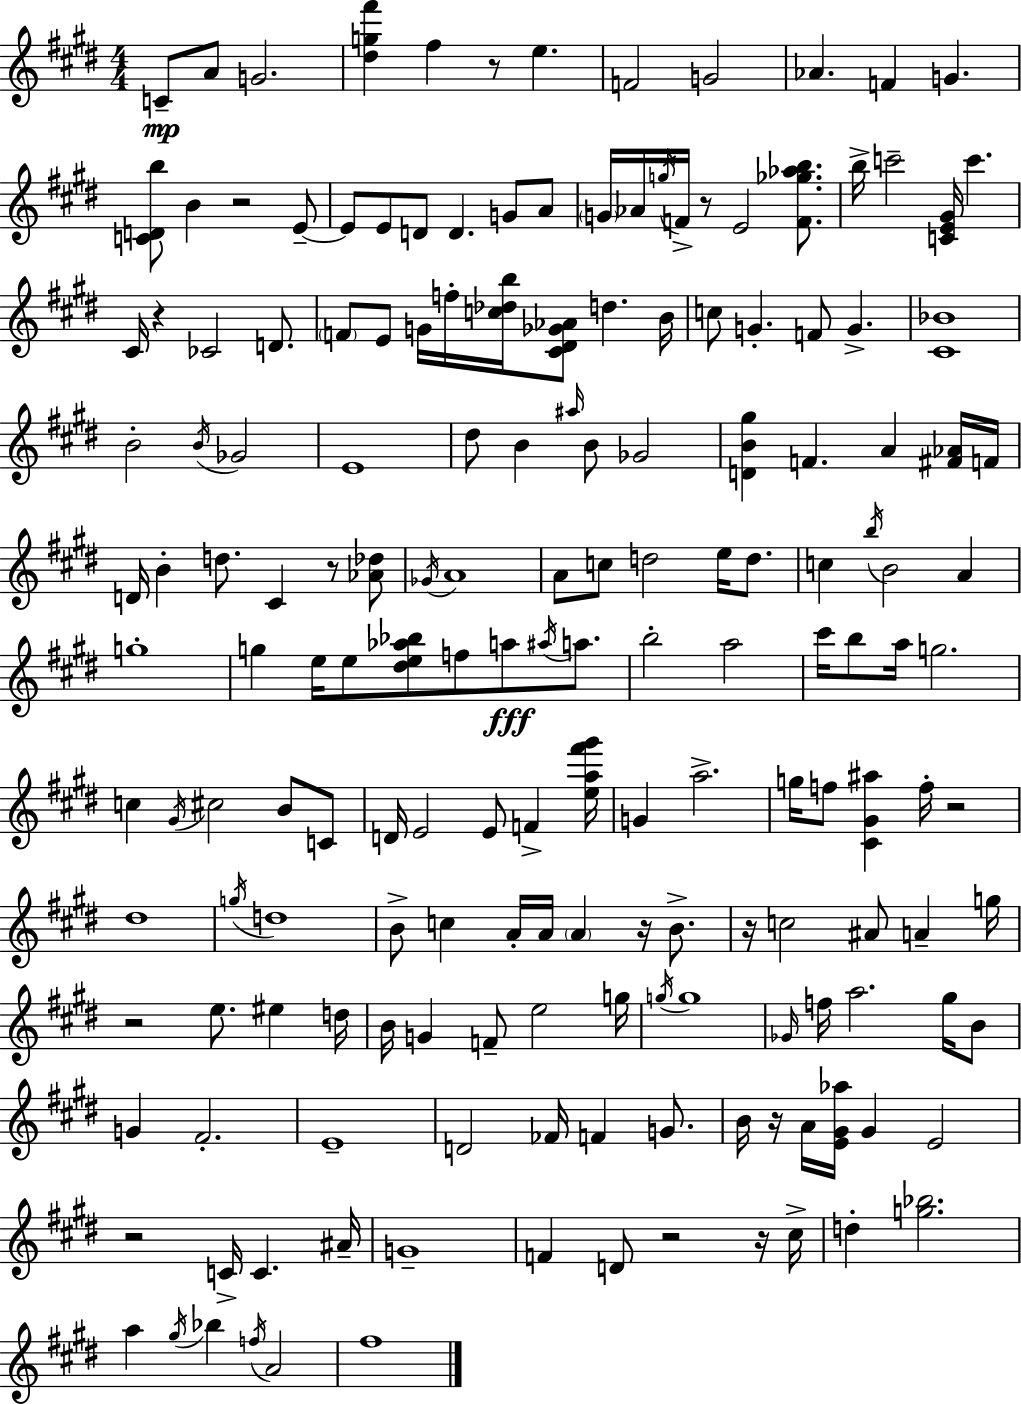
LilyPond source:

{
  \clef treble
  \numericTimeSignature
  \time 4/4
  \key e \major
  c'8--\mp a'8 g'2. | <dis'' g'' fis'''>4 fis''4 r8 e''4. | f'2 g'2 | aes'4. f'4 g'4. | \break <c' d' b''>8 b'4 r2 e'8--~ | e'8 e'8 d'8 d'4. g'8 a'8 | \parenthesize g'16 aes'16 \acciaccatura { g''16 } f'16-> r8 e'2 <f' ges'' aes'' b''>8. | b''16-> c'''2-- <c' e' gis'>16 c'''4. | \break cis'16 r4 ces'2 d'8. | \parenthesize f'8 e'8 g'16 f''16-. <c'' des'' b''>16 <cis' dis' ges' aes'>8 d''4. b'16 | c''8 g'4.-. f'8 g'4.-> | <cis' bes'>1 | \break b'2-. \acciaccatura { b'16 } ges'2 | e'1 | dis''8 b'4 \grace { ais''16 } b'8 ges'2 | <d' b' gis''>4 f'4. a'4 <fis' aes'>16 f'16 | \break d'16 b'4-. d''8. cis'4 r8 <aes' des''>8 | \acciaccatura { ges'16 } a'1 | a'8 c''8 d''2 e''16 d''8. | c''4 \acciaccatura { b''16 } b'2 a'4 | \break g''1-. | g''4 e''16 e''8 <dis'' e'' aes'' bes''>8 f''8 a''8\fff \acciaccatura { ais''16 } a''8. | b''2-. a''2 | cis'''16 b''8 a''16 g''2. | \break c''4 \acciaccatura { gis'16 } cis''2 b'8 c'8 | d'16 e'2 e'8 f'4-> <e'' a'' fis''' gis'''>16 | g'4 a''2.-> | g''16 f''8 <cis' gis' ais''>4 f''16-. r2 | \break dis''1 | \acciaccatura { g''16 } d''1 | b'8-> c''4 a'16-. a'16 \parenthesize a'4 r16 b'8.-> | r16 c''2 ais'8 a'4-- g''16 | \break r2 e''8. eis''4 d''16 | b'16 g'4 f'8-- e''2 g''16 | \acciaccatura { g''16 } g''1 | \grace { ges'16 } f''16 a''2. gis''16 b'8 | \break g'4 fis'2.-. | e'1-- | d'2 fes'16 f'4 g'8. | b'16 r16 a'16 <e' gis' aes''>16 gis'4 e'2 | \break r2 c'16-> c'4. ais'16-- | g'1-- | f'4 d'8 r2 r16 cis''16-> | d''4-. <g'' bes''>2. | \break a''4 \acciaccatura { gis''16 } bes''4 \acciaccatura { f''16 } a'2 | fis''1 | \bar "|."
}